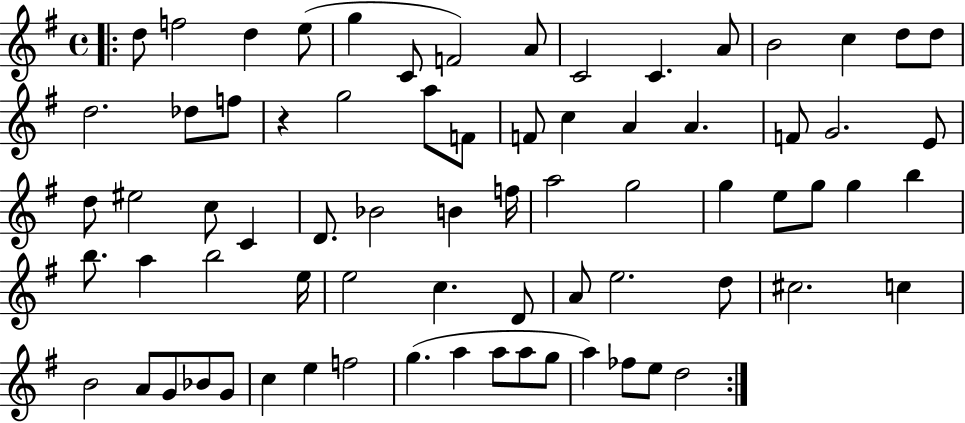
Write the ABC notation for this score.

X:1
T:
M:C
L:1/8
K:G
|: d =f4 d2 (e | g2 C =F4) A | C4 C3 A | B4 c2 d d |
d6 _d =f | z2 g4 a =F | =F c2 A2 A3 | =F G6 E |
d ^e4 c C2 | D3/2 _B4 =B2 =f/2 | a4 g4 | g2 e g g2 b2 |
b3/2 a2 b4 e/2 | e4 c3 D | A e6 d | ^c6 =c2 |
B4 A G _B G | c2 e2 =f4 | (g3 a2 a a g | a2) _f e d4 :|